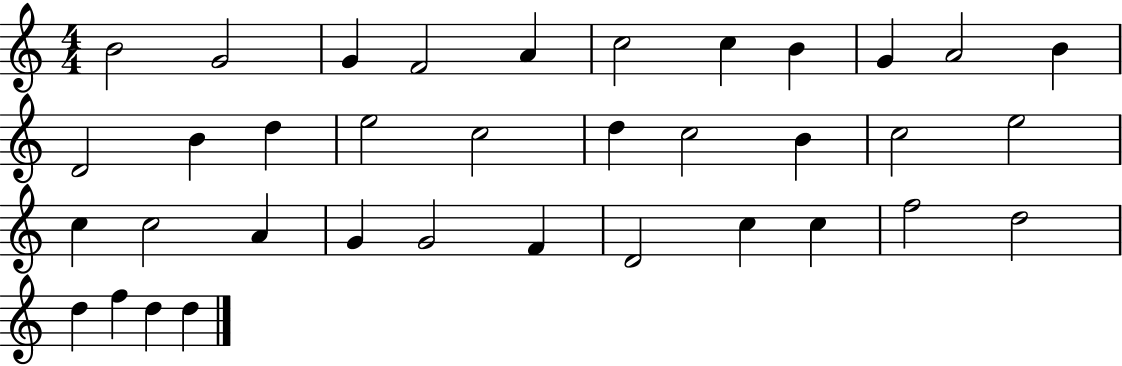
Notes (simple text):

B4/h G4/h G4/q F4/h A4/q C5/h C5/q B4/q G4/q A4/h B4/q D4/h B4/q D5/q E5/h C5/h D5/q C5/h B4/q C5/h E5/h C5/q C5/h A4/q G4/q G4/h F4/q D4/h C5/q C5/q F5/h D5/h D5/q F5/q D5/q D5/q